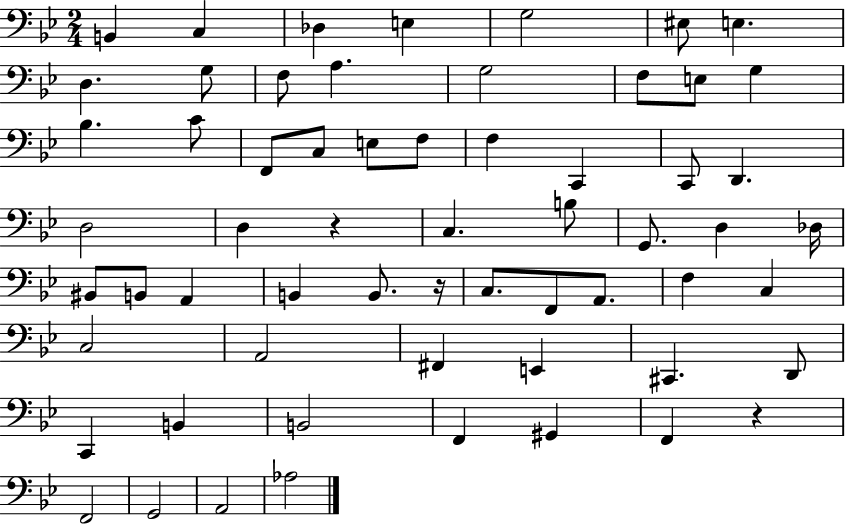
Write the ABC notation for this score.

X:1
T:
M:2/4
L:1/8
K:Bb clef=bass
=B,,2 C,2 | _D,2 =E,2 | G,4 | ^E, =E,3 |
D,3 G, | F, A,3 | G,4 | F, =E, G,2 |
B,3 C | F,, C, =E, F, | F,2 C,,2 | C,, D,,3 |
D,4 | D,2 z2 | C,3 =B, | G,,3/2 D,2 _D,/2 |
^B,, =B,, A,,2 | =B,,2 =B,,3/2 z/2 | C,3/2 F,, A,,3/2 | F,2 C,2 |
C,4 | A,,4 | ^F,,2 =E,,2 | ^C,,3 D,, |
C,,2 =B,,2 | =B,,4 | F,,2 ^G,,2 | F,,2 z2 |
F,,4 | G,,4 | A,,4 | _A,4 |]